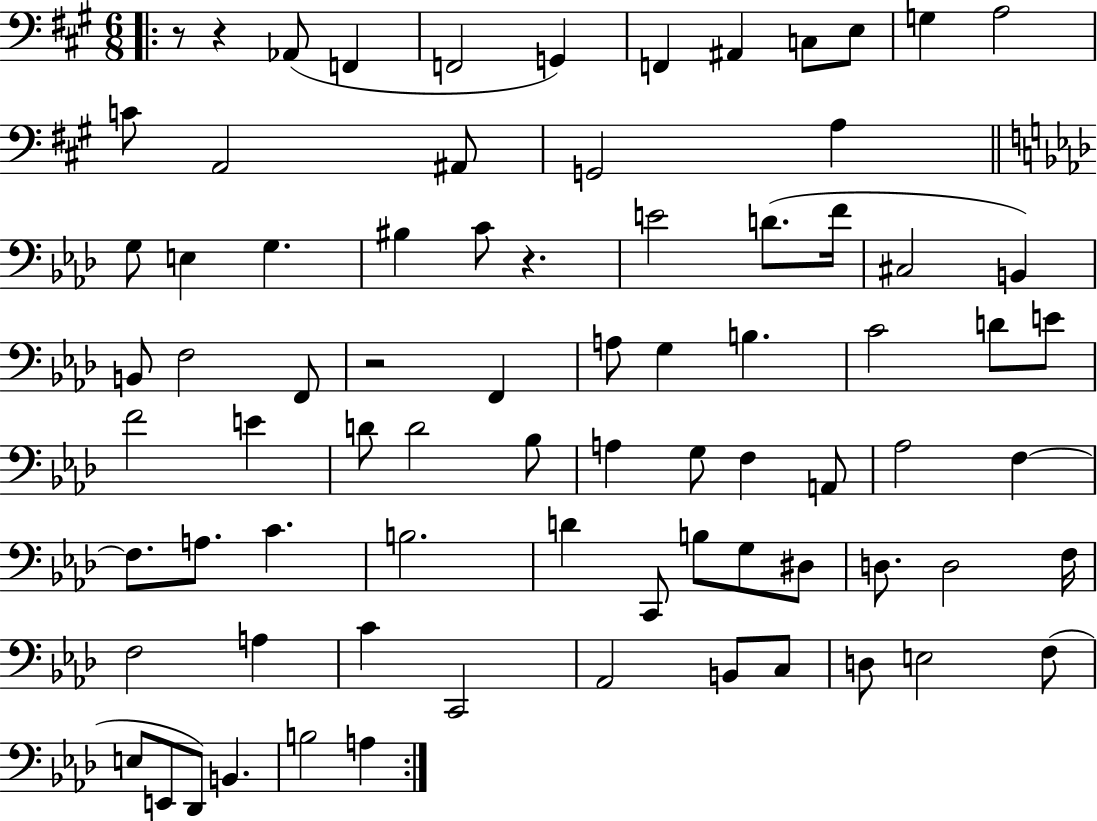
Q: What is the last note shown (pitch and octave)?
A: A3